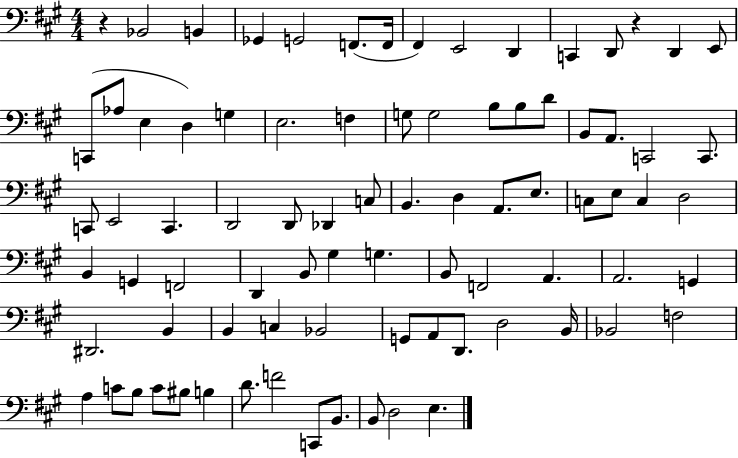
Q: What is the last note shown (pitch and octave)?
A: E3